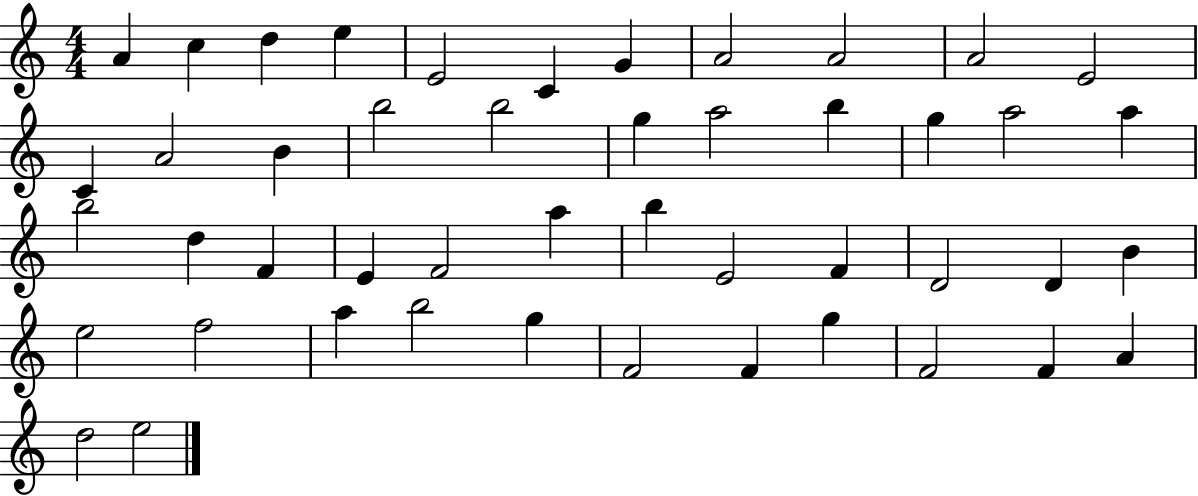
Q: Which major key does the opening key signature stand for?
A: C major